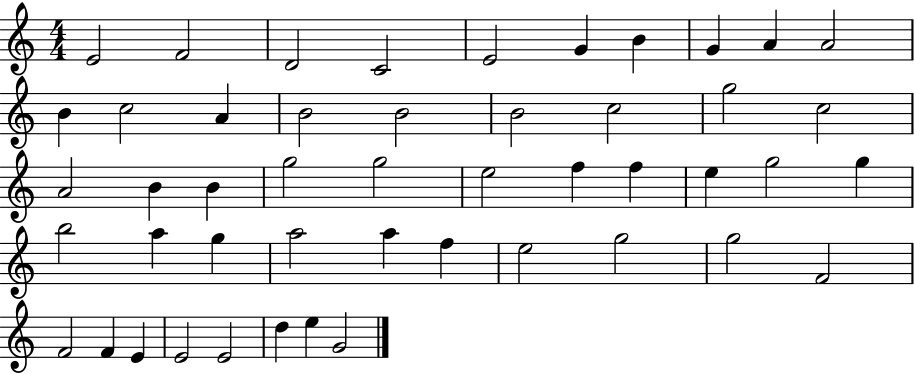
{
  \clef treble
  \numericTimeSignature
  \time 4/4
  \key c \major
  e'2 f'2 | d'2 c'2 | e'2 g'4 b'4 | g'4 a'4 a'2 | \break b'4 c''2 a'4 | b'2 b'2 | b'2 c''2 | g''2 c''2 | \break a'2 b'4 b'4 | g''2 g''2 | e''2 f''4 f''4 | e''4 g''2 g''4 | \break b''2 a''4 g''4 | a''2 a''4 f''4 | e''2 g''2 | g''2 f'2 | \break f'2 f'4 e'4 | e'2 e'2 | d''4 e''4 g'2 | \bar "|."
}